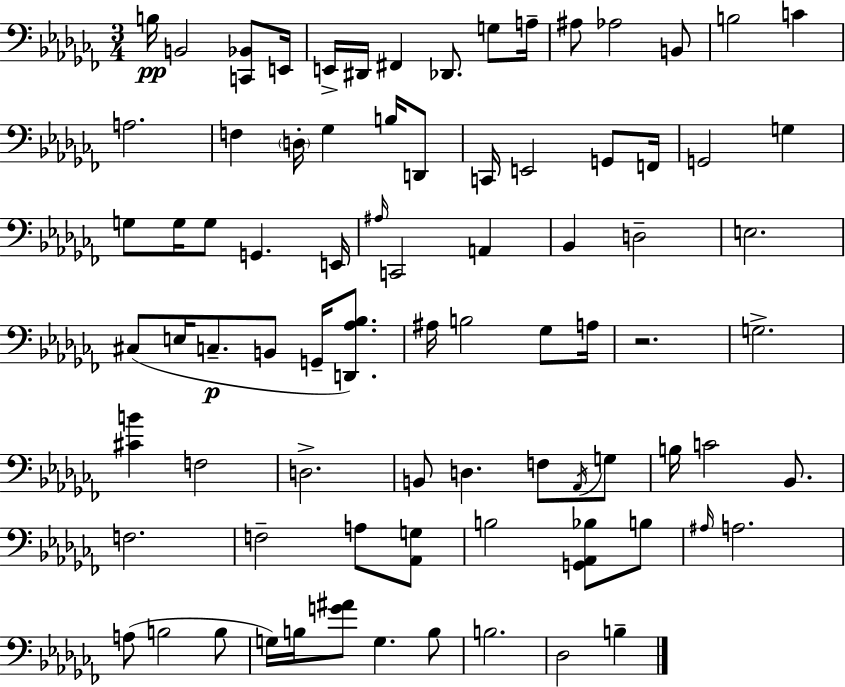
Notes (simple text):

B3/s B2/h [C2,Bb2]/e E2/s E2/s D#2/s F#2/q Db2/e. G3/e A3/s A#3/e Ab3/h B2/e B3/h C4/q A3/h. F3/q D3/s Gb3/q B3/s D2/e C2/s E2/h G2/e F2/s G2/h G3/q G3/e G3/s G3/e G2/q. E2/s {A#3/s} C2/h A2/q Bb2/q D3/h E3/h. C#3/e E3/s C3/e. B2/e G2/s [D2,Ab3,Bb3]/e. A#3/s B3/h Gb3/e A3/s R/h. G3/h. [C#4,B4]/q F3/h D3/h. B2/e D3/q. F3/e {Ab2/s} G3/e B3/s C4/h Bb2/e. F3/h. F3/h A3/e [Ab2,G3]/e B3/h [G2,Ab2,Bb3]/e B3/e {A#3/s} A3/h. A3/e B3/h B3/e G3/s B3/s [G4,A#4]/e G3/q. B3/e B3/h. Db3/h B3/q